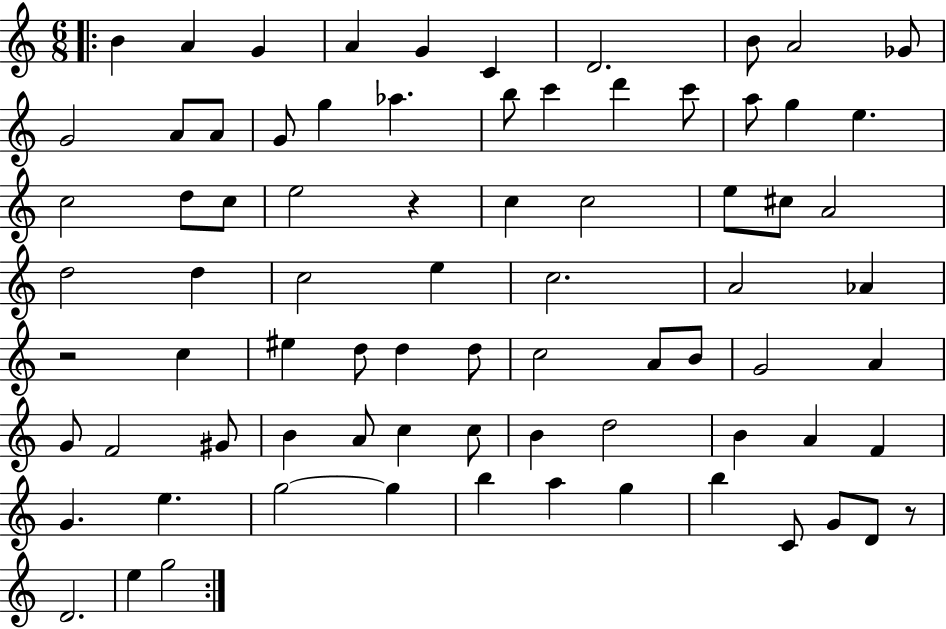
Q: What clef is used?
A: treble